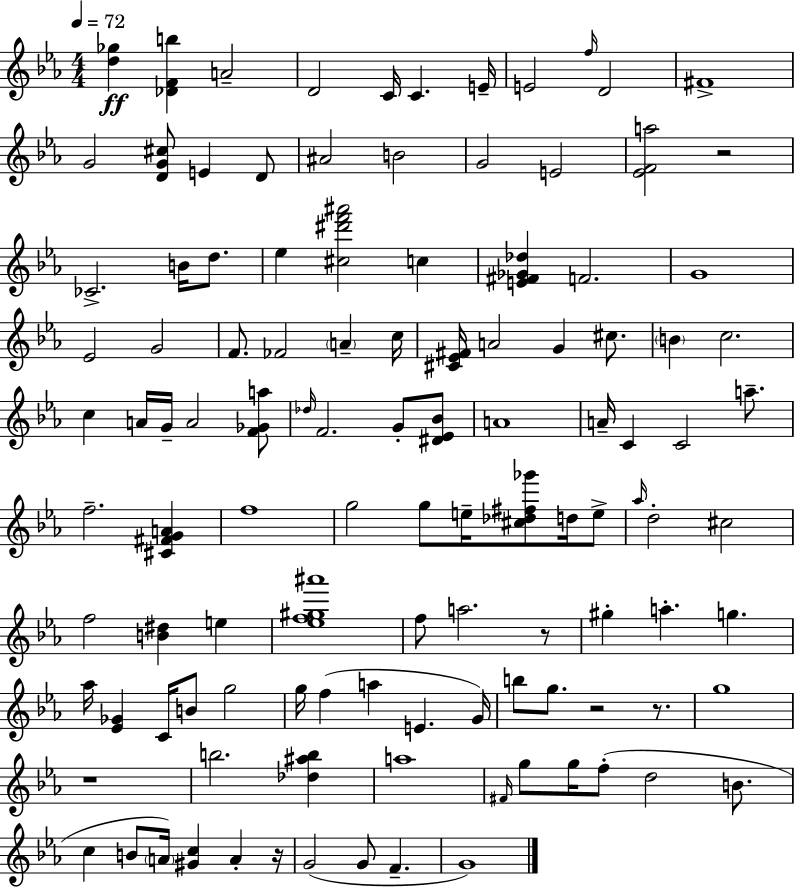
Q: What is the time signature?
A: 4/4